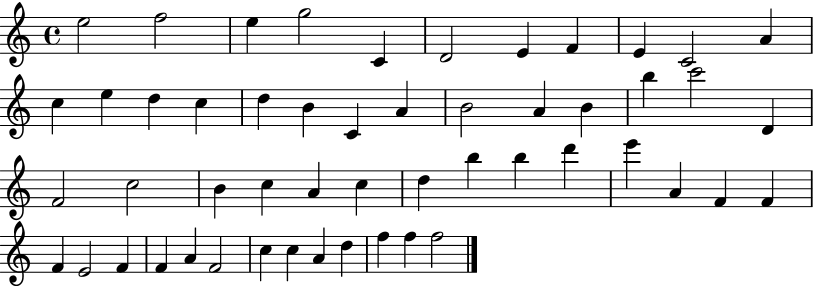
{
  \clef treble
  \time 4/4
  \defaultTimeSignature
  \key c \major
  e''2 f''2 | e''4 g''2 c'4 | d'2 e'4 f'4 | e'4 c'2 a'4 | \break c''4 e''4 d''4 c''4 | d''4 b'4 c'4 a'4 | b'2 a'4 b'4 | b''4 c'''2 d'4 | \break f'2 c''2 | b'4 c''4 a'4 c''4 | d''4 b''4 b''4 d'''4 | e'''4 a'4 f'4 f'4 | \break f'4 e'2 f'4 | f'4 a'4 f'2 | c''4 c''4 a'4 d''4 | f''4 f''4 f''2 | \break \bar "|."
}